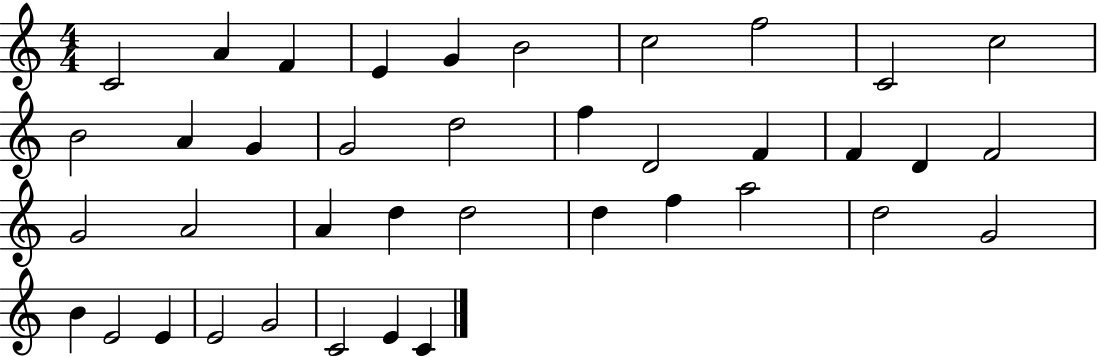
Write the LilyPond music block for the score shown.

{
  \clef treble
  \numericTimeSignature
  \time 4/4
  \key c \major
  c'2 a'4 f'4 | e'4 g'4 b'2 | c''2 f''2 | c'2 c''2 | \break b'2 a'4 g'4 | g'2 d''2 | f''4 d'2 f'4 | f'4 d'4 f'2 | \break g'2 a'2 | a'4 d''4 d''2 | d''4 f''4 a''2 | d''2 g'2 | \break b'4 e'2 e'4 | e'2 g'2 | c'2 e'4 c'4 | \bar "|."
}